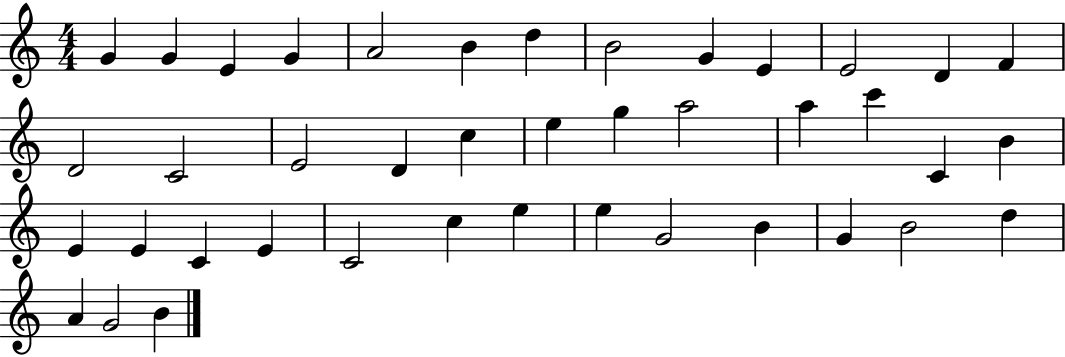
G4/q G4/q E4/q G4/q A4/h B4/q D5/q B4/h G4/q E4/q E4/h D4/q F4/q D4/h C4/h E4/h D4/q C5/q E5/q G5/q A5/h A5/q C6/q C4/q B4/q E4/q E4/q C4/q E4/q C4/h C5/q E5/q E5/q G4/h B4/q G4/q B4/h D5/q A4/q G4/h B4/q